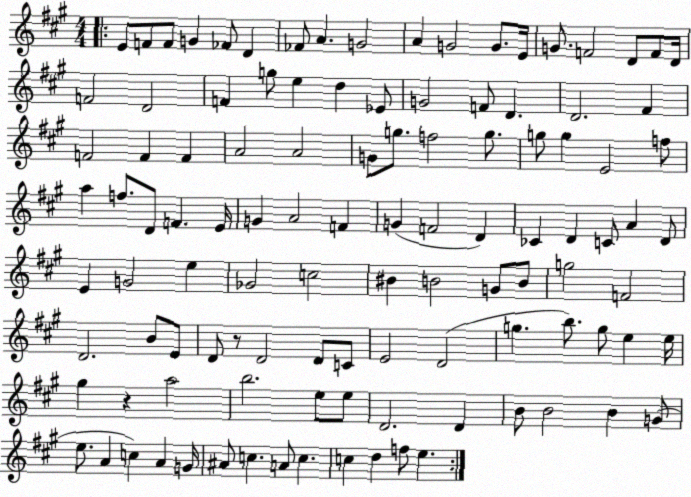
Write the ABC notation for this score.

X:1
T:
M:4/4
L:1/8
K:A
|: E =F =F =G2 _F D2 | _F A3 =G4 | A2 =G4 =G3/2 E/2 | =G3/2 =F4 D =F D/2 |
=F4 D4 | =F2 =g e2 d2 _E | =G4 =F D3 | D6 F2 |
=F4 =F2 =F2 | A4 A4 | =G =g3/2 =f4 =g3/2 | =g =g2 E4 =f |
a2 =f3/2 D =F3 E/2 | =G2 A4 =F2 | (=G2 =F4 D2) | _C2 D2 =C A2 D |
E2 =G4 e2 | _G4 =c4 | ^B2 =B4 =G =B | =g4 =F4 |
D6 B E | D z D4 D =C | E4 (D4 | =g3 b3/2) =g e2 e/2 |
g2 z2 a4 | b6 e e | D6 D2 | B B4 B2 (=G |
e3/2 A2 =c2) A2 =G/2 | ^A =c3 =A =c3 | =c2 d2 =f e3 :|